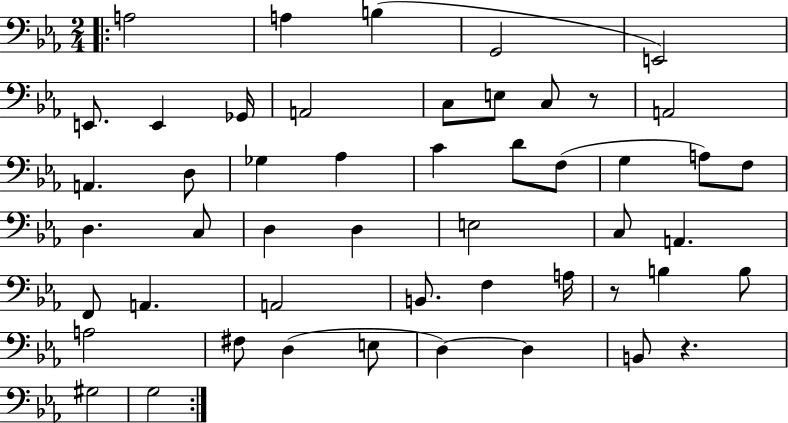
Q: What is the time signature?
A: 2/4